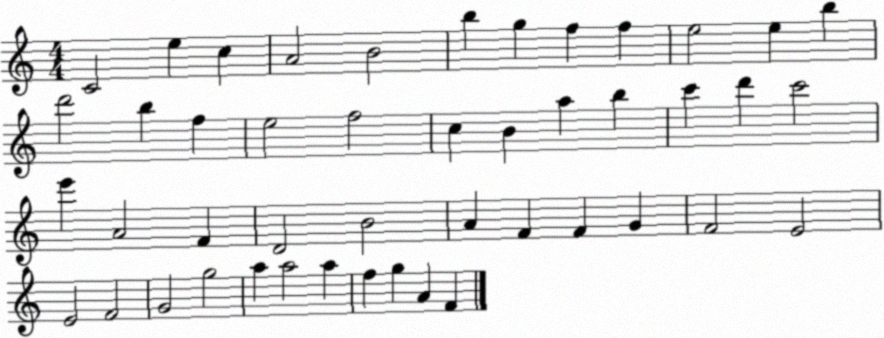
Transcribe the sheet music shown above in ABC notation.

X:1
T:
M:4/4
L:1/8
K:C
C4 e2 c2 | A4 B4 | b2 g2 f2 f2 | e4 e2 b2 |
d'4 b2 f2 | e4 f4 | c2 B2 a2 b2 | c'2 d'2 c'4 |
e'2 A4 F2 | D4 B4 | A2 F2 F2 G2 | F4 E4 |
E4 F4 | G4 g4 | a2 a4 a2 | f2 g2 A2 F2 |]